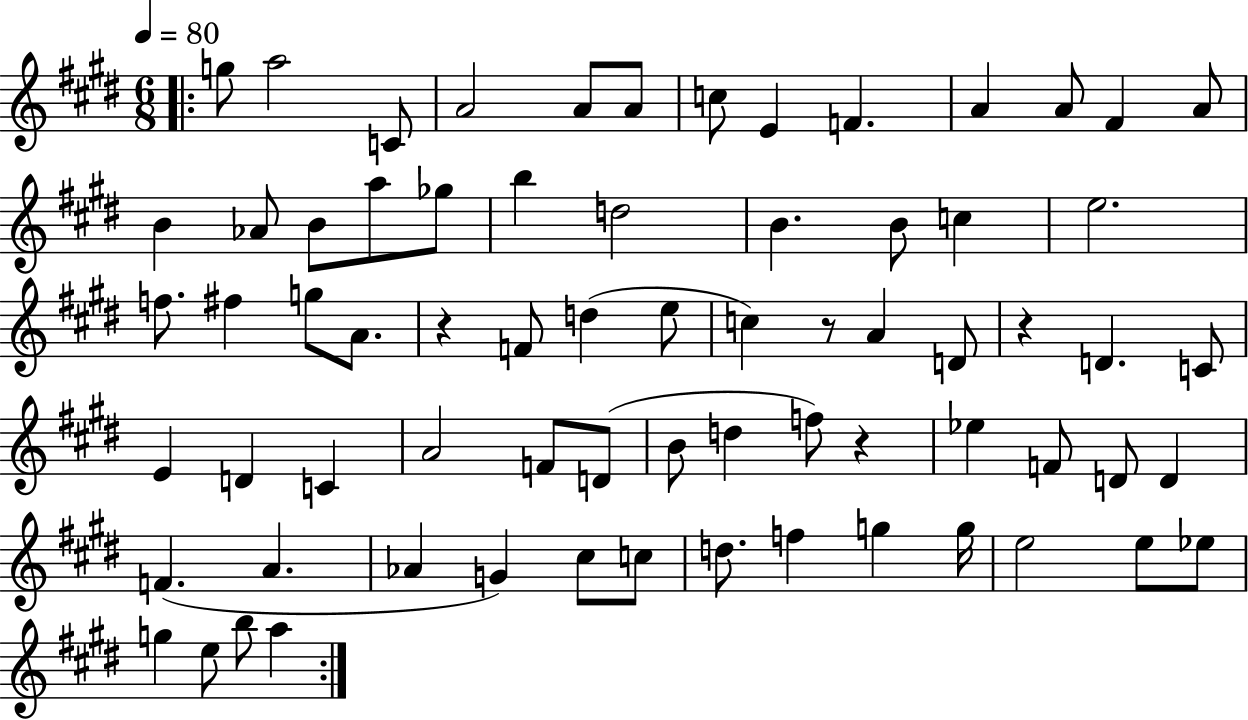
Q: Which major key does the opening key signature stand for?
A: E major